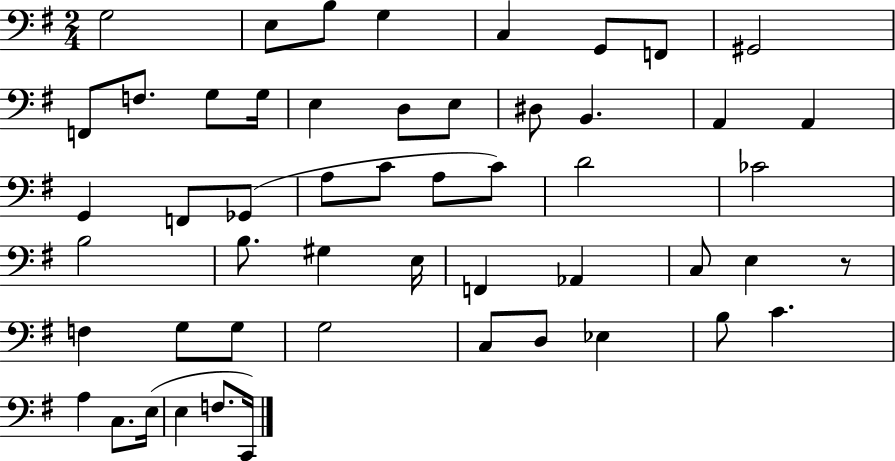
X:1
T:
M:2/4
L:1/8
K:G clef=bass
G,4 | E, B, G,2 | C,2 G,, =F,, | ^G,,4 |
=F,, =F,3/2 G, G,/2 | E,2 D, E, | ^D, B,,3 | A,,2 A,,2 |
G,,2 =F,, (_G,, | A, C A, C) | D4 | _C4 |
B,4 | B,3/2 ^G,2 E,/2 | =F,,2 _A,,2 | C, E,2 z |
=F,2 G, G, | G,4 | C, D, _E,2 | B, C3 |
A,2 C,3/2 (E,/2 | E,2 =F,3/2 C,,/2) |]